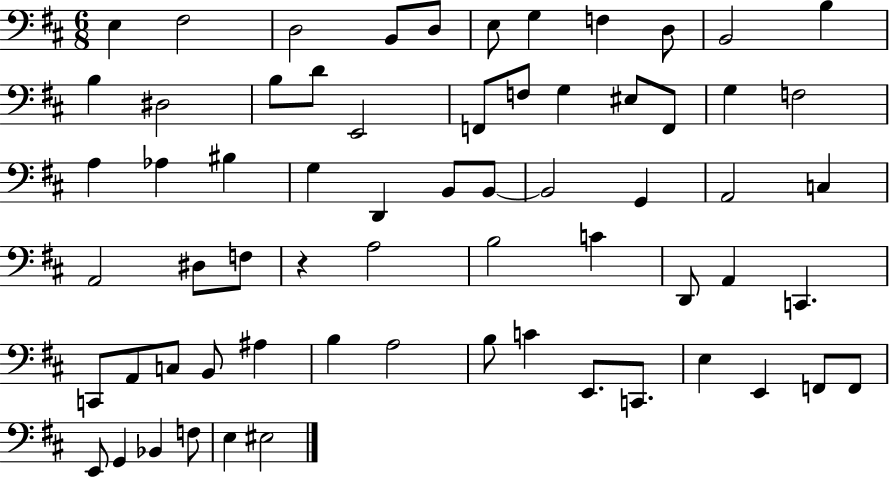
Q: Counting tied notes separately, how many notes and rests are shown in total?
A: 65